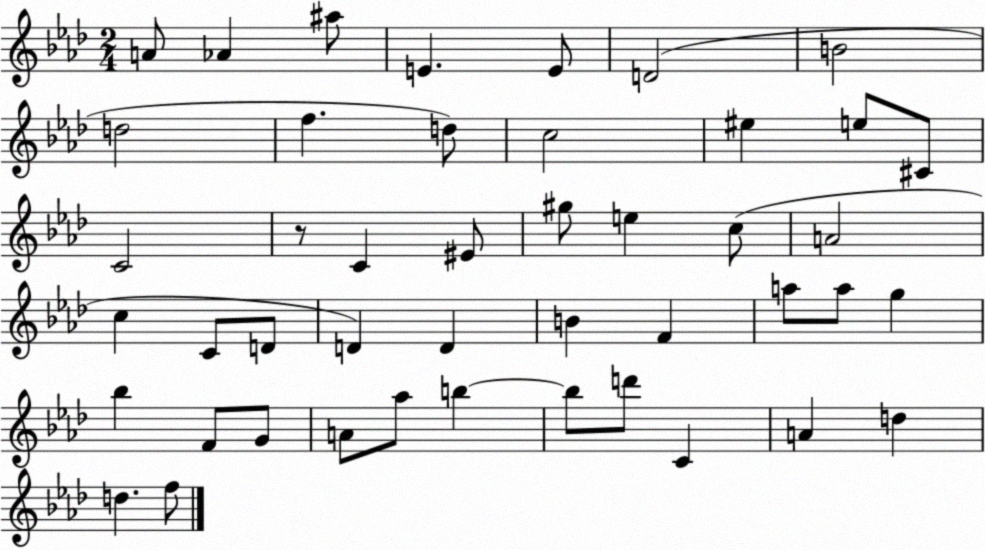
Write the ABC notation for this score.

X:1
T:
M:2/4
L:1/8
K:Ab
=A _A2 ^a | =E3 =E | (=D4 | =B4 |
=d4 | f3 =d) | c4 | ^e2 =e ^C |
C4 | z C2 ^E | ^g =e2 (c | =A4 |
c2 C =D | =D2) =D2 | =B2 F2 | =a =a g2 |
b2 F G | =A _a =b2- | =b =d' C2 | =A2 =d2 |
=d3 f |]